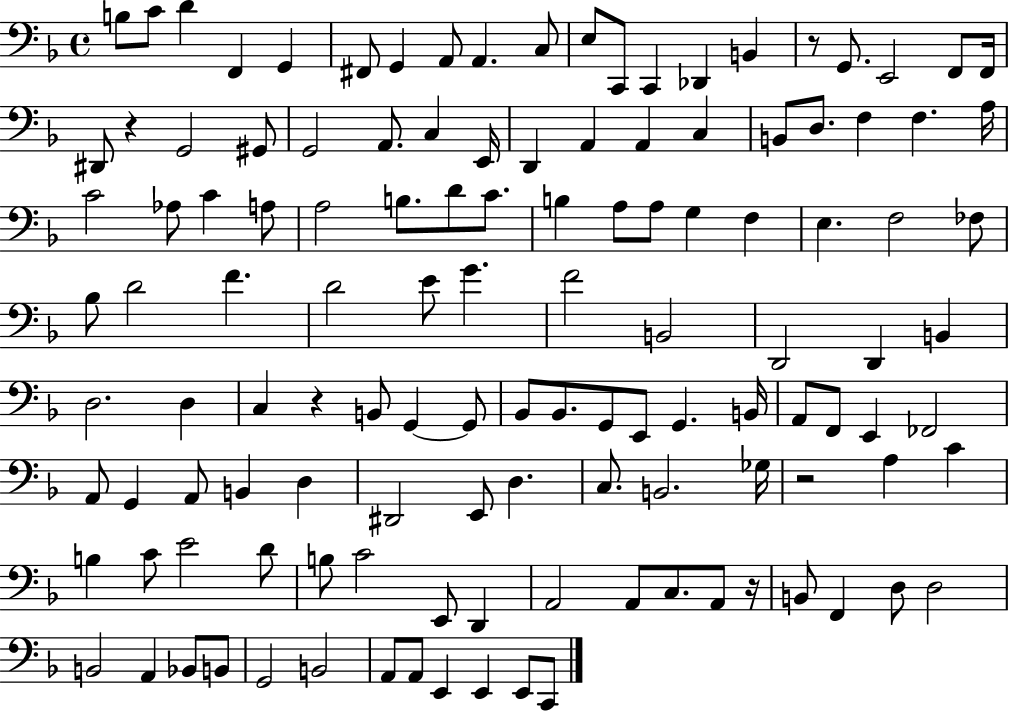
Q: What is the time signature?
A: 4/4